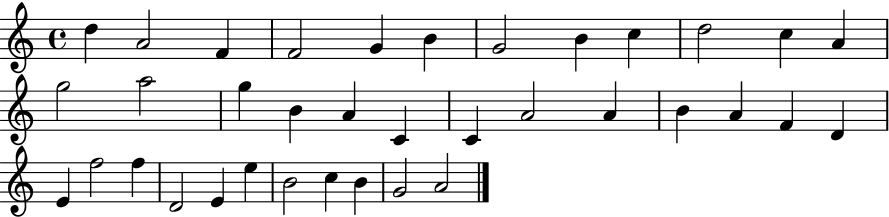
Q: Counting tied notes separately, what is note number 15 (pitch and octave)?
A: G5